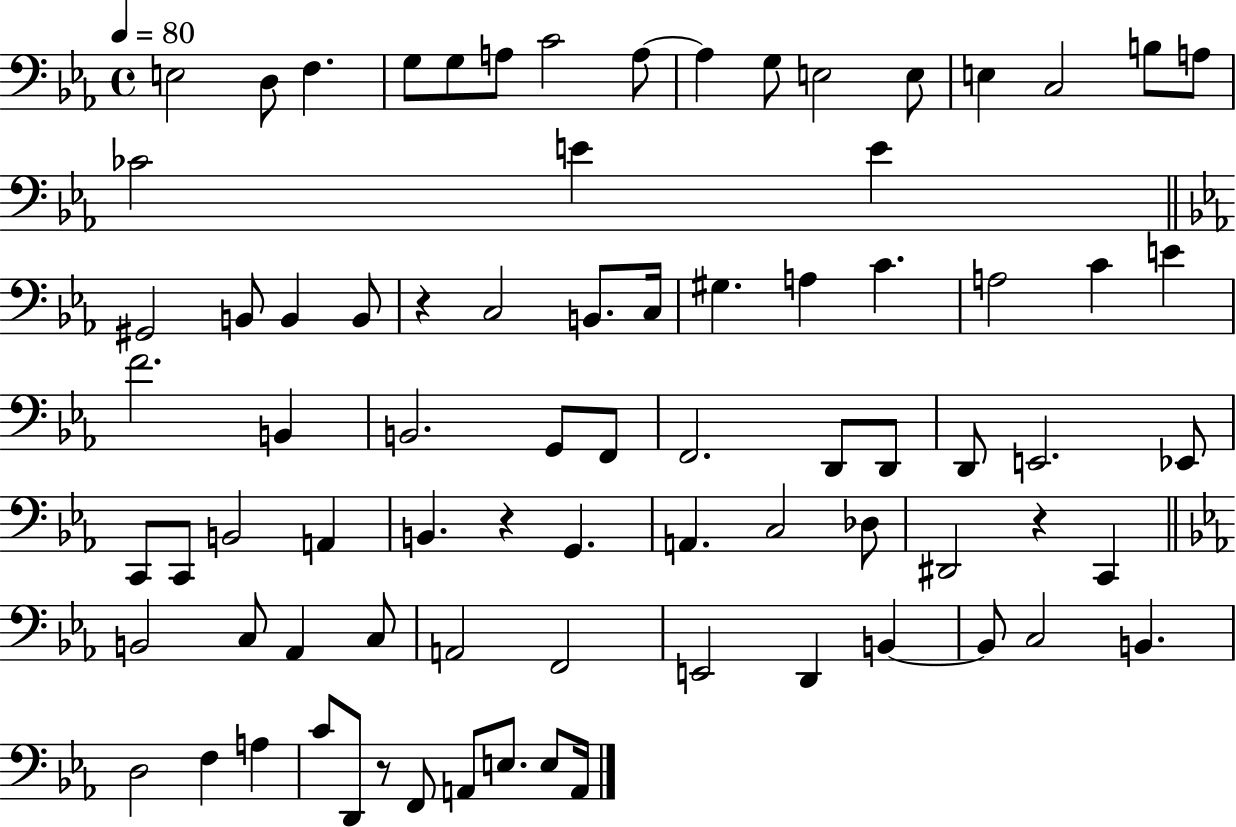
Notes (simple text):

E3/h D3/e F3/q. G3/e G3/e A3/e C4/h A3/e A3/q G3/e E3/h E3/e E3/q C3/h B3/e A3/e Cb4/h E4/q E4/q G#2/h B2/e B2/q B2/e R/q C3/h B2/e. C3/s G#3/q. A3/q C4/q. A3/h C4/q E4/q F4/h. B2/q B2/h. G2/e F2/e F2/h. D2/e D2/e D2/e E2/h. Eb2/e C2/e C2/e B2/h A2/q B2/q. R/q G2/q. A2/q. C3/h Db3/e D#2/h R/q C2/q B2/h C3/e Ab2/q C3/e A2/h F2/h E2/h D2/q B2/q B2/e C3/h B2/q. D3/h F3/q A3/q C4/e D2/e R/e F2/e A2/e E3/e. E3/e A2/s